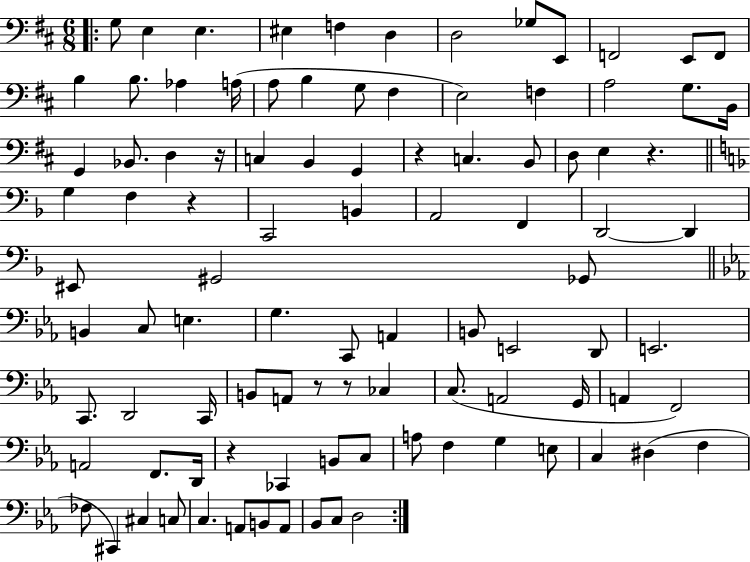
G3/e E3/q E3/q. E#3/q F3/q D3/q D3/h Gb3/e E2/e F2/h E2/e F2/e B3/q B3/e. Ab3/q A3/s A3/e B3/q G3/e F#3/q E3/h F3/q A3/h G3/e. B2/s G2/q Bb2/e. D3/q R/s C3/q B2/q G2/q R/q C3/q. B2/e D3/e E3/q R/q. G3/q F3/q R/q C2/h B2/q A2/h F2/q D2/h D2/q E#2/e G#2/h Gb2/e B2/q C3/e E3/q. G3/q. C2/e A2/q B2/e E2/h D2/e E2/h. C2/e. D2/h C2/s B2/e A2/e R/e R/e Cb3/q C3/e. A2/h G2/s A2/q F2/h A2/h F2/e. D2/s R/q Cb2/q B2/e C3/e A3/e F3/q G3/q E3/e C3/q D#3/q F3/q Fb3/e C#2/q C#3/q C3/e C3/q. A2/e B2/e A2/e Bb2/e C3/e D3/h